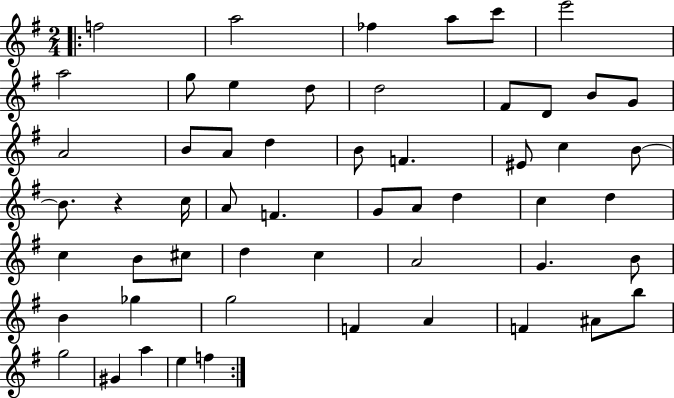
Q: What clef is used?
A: treble